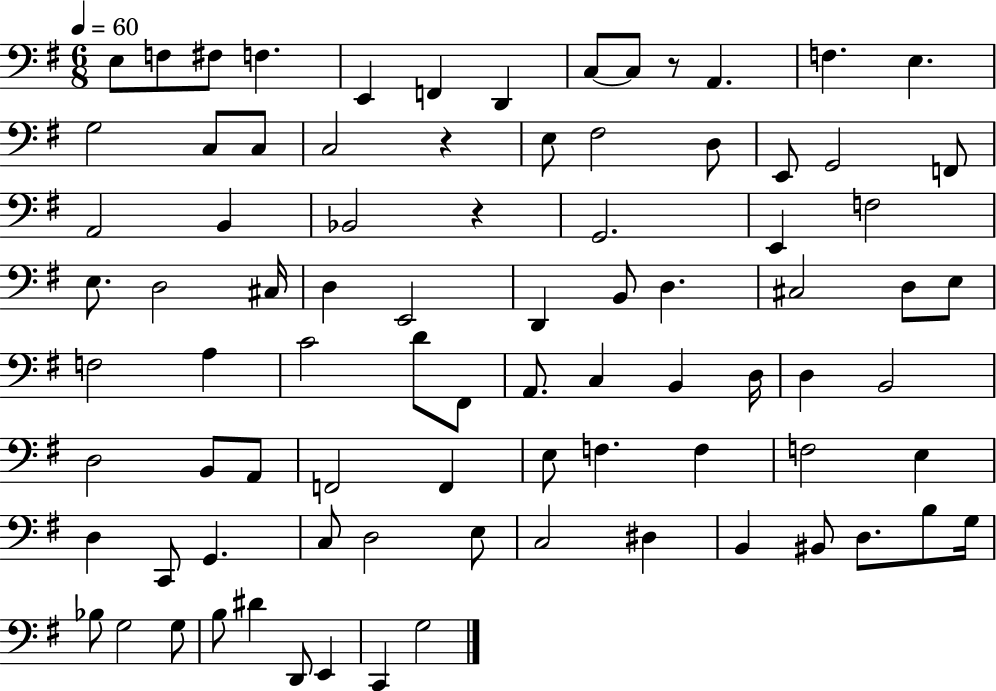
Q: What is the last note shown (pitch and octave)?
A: G3